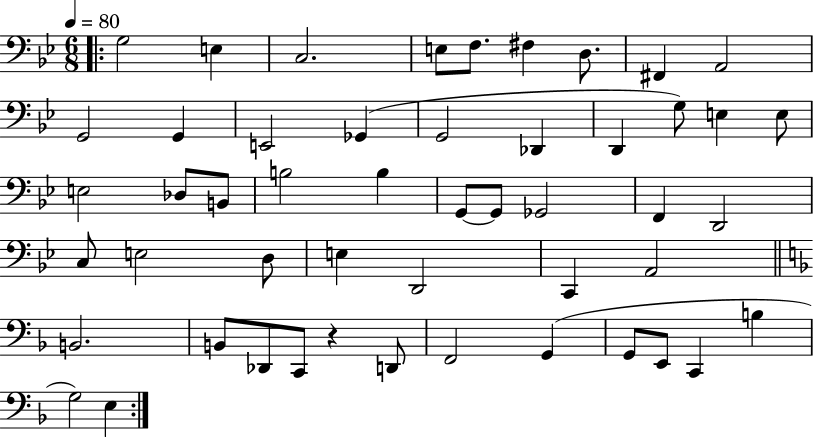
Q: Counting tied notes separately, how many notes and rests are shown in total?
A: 50